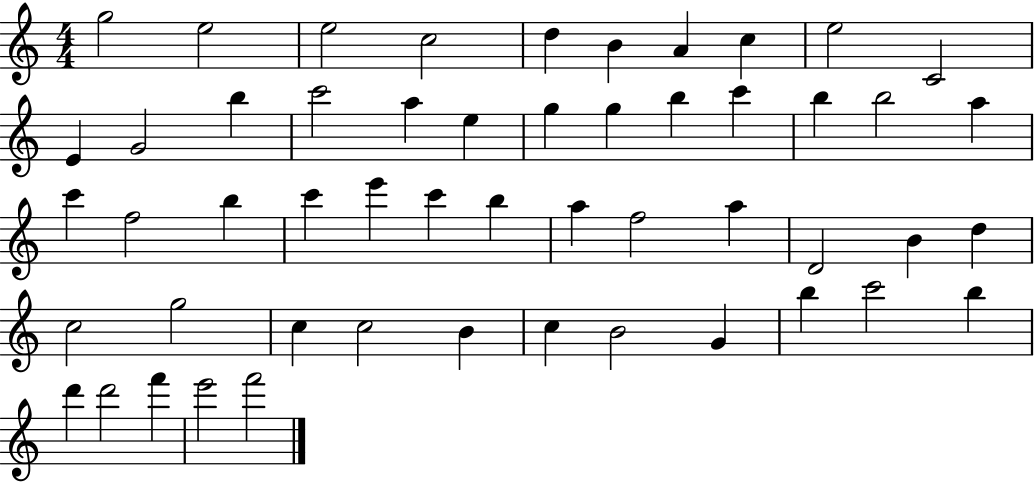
G5/h E5/h E5/h C5/h D5/q B4/q A4/q C5/q E5/h C4/h E4/q G4/h B5/q C6/h A5/q E5/q G5/q G5/q B5/q C6/q B5/q B5/h A5/q C6/q F5/h B5/q C6/q E6/q C6/q B5/q A5/q F5/h A5/q D4/h B4/q D5/q C5/h G5/h C5/q C5/h B4/q C5/q B4/h G4/q B5/q C6/h B5/q D6/q D6/h F6/q E6/h F6/h